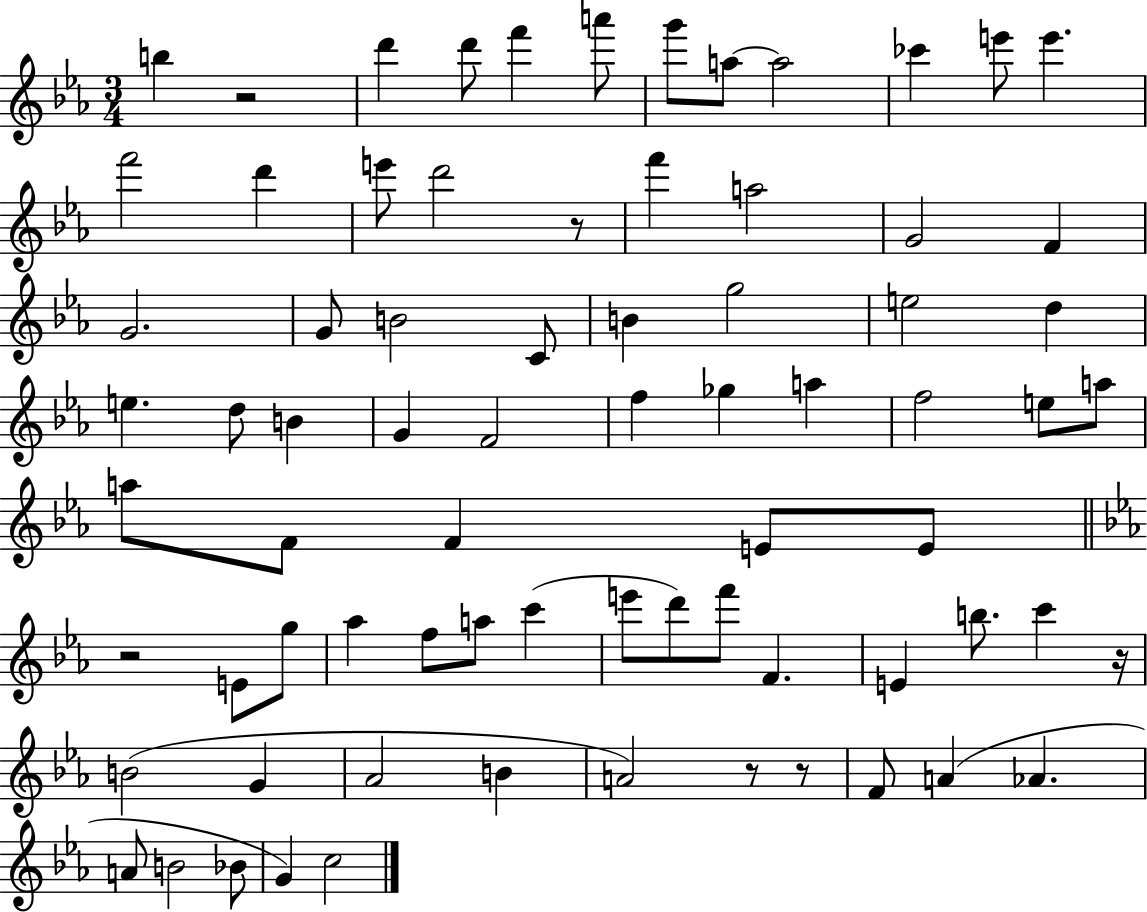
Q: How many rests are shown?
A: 6